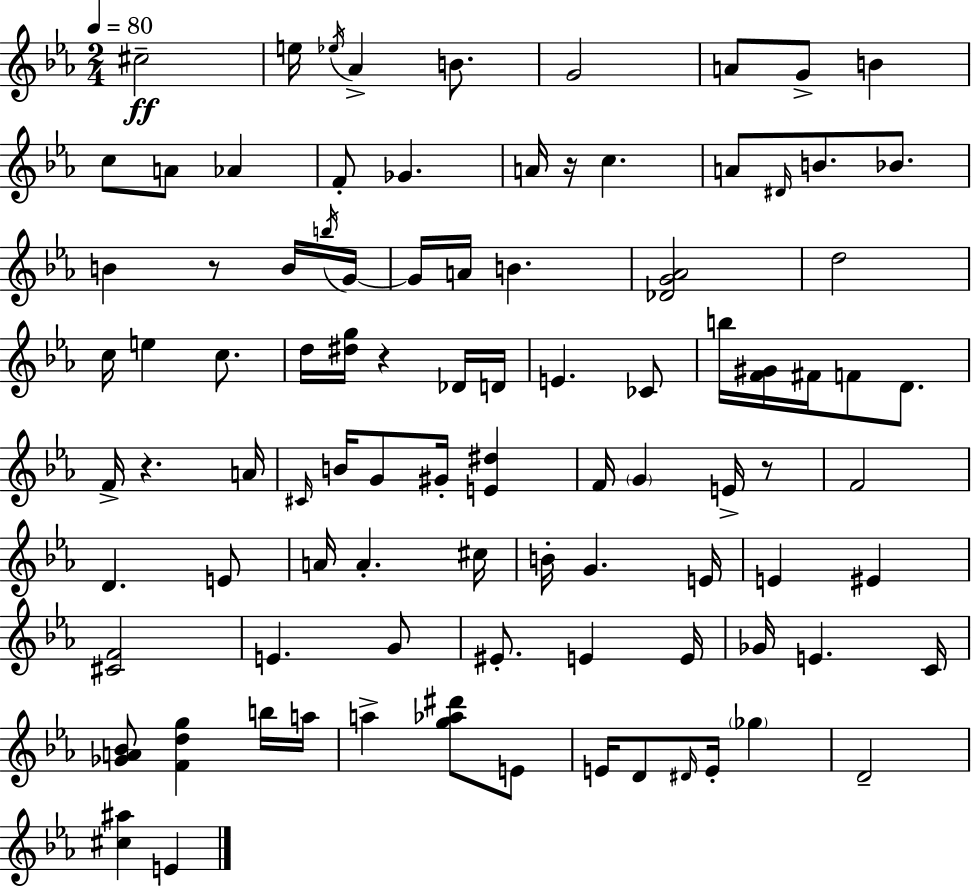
X:1
T:
M:2/4
L:1/8
Q:1/4=80
K:Cm
!ff!!tenuto!^c4 | =e/2 {/_e/2} !accent!A2 =B3/2 | G4 | =A !accent!G =B2 |
c =A _A2 | .F _G3 | =A/2 z/2 c3 | =A {^D/2} =B3/2 _B3/2 |
=B2 z =B/2 {/=b/2} G/2- | G/2 =A/2 =B3 | [_DGA]4 | d4 |
c/2 =e2 c3/2 | d/2 [^dg]/2 z2 _D/2 =D/2 | =E3 _C | =b/2 [F^G]/2 ^F/2 =F D3/2 |
!accent!F/2 z3 =A/2 | {^C/2} =B/2 G .^G/2 [=E^d]2 | F/2 G2 !accent!=E/2 z | F4 |
D3 =E | =A/2 .=A3 ^c/2 | .=B/2 G3 =E/2 | =E2 ^E2 |
[^CF]4 | =E3 G | .^E3/2 =E2 =E/2 | _G/2 =E3 C/2 |
[_G=AB] [Fd=g]2 =b/2 =a/2 | !accent!=a2 [g_a^d'] =E | =E/2 D {^D/2} .=E/2 _g2 | !tenuto!D4 |
[^c^a]2 =E2 |]